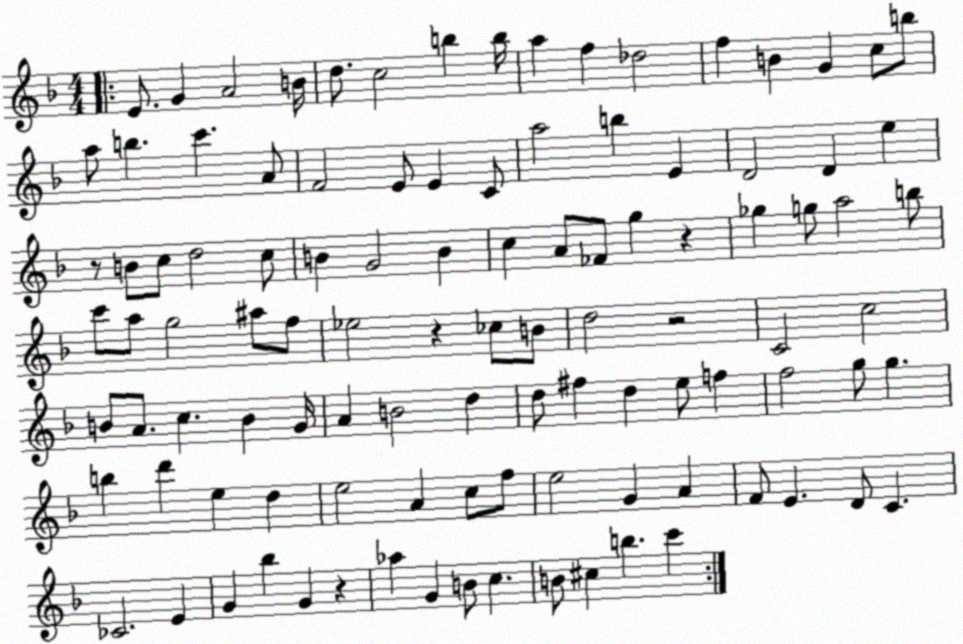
X:1
T:
M:4/4
L:1/8
K:F
|: E3/2 G2 A4 =B/2 | d3/2 c4 =b2 =b/2 | a2 f2 _d4 | f2 =B2 G2 c =b |
a =b3 c'3 A | F4 E E2 C | a4 =b2 E2 | D4 D2 e2 |
z =B c d4 c | =B2 G4 =B2 | c2 A _F g2 z2 | _g2 =g a4 =b |
c' a g4 ^a f | _e4 z2 _c =B | d4 z4 | C4 c4 |
=B A3/2 c3 =B2 G/2 | A2 =B4 d2 | d ^f2 d2 e =f2 | f4 g g3 |
=b2 d'2 e2 d2 | e4 A2 c f | e4 G2 A2 | F E3 D C3 |
_C6 E2 | G2 b2 G2 z2 | _a2 G2 =B c3 | =B ^c2 =b3 =c'2 :|